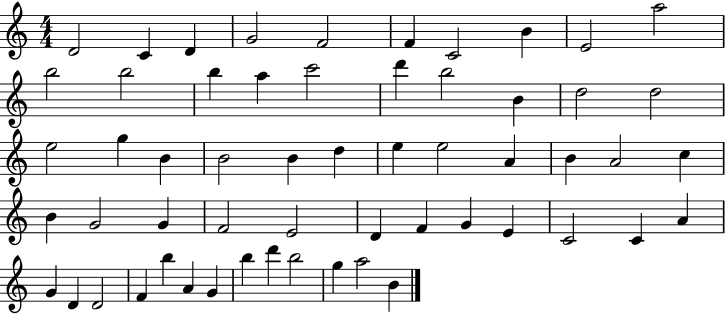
{
  \clef treble
  \numericTimeSignature
  \time 4/4
  \key c \major
  d'2 c'4 d'4 | g'2 f'2 | f'4 c'2 b'4 | e'2 a''2 | \break b''2 b''2 | b''4 a''4 c'''2 | d'''4 b''2 b'4 | d''2 d''2 | \break e''2 g''4 b'4 | b'2 b'4 d''4 | e''4 e''2 a'4 | b'4 a'2 c''4 | \break b'4 g'2 g'4 | f'2 e'2 | d'4 f'4 g'4 e'4 | c'2 c'4 a'4 | \break g'4 d'4 d'2 | f'4 b''4 a'4 g'4 | b''4 d'''4 b''2 | g''4 a''2 b'4 | \break \bar "|."
}